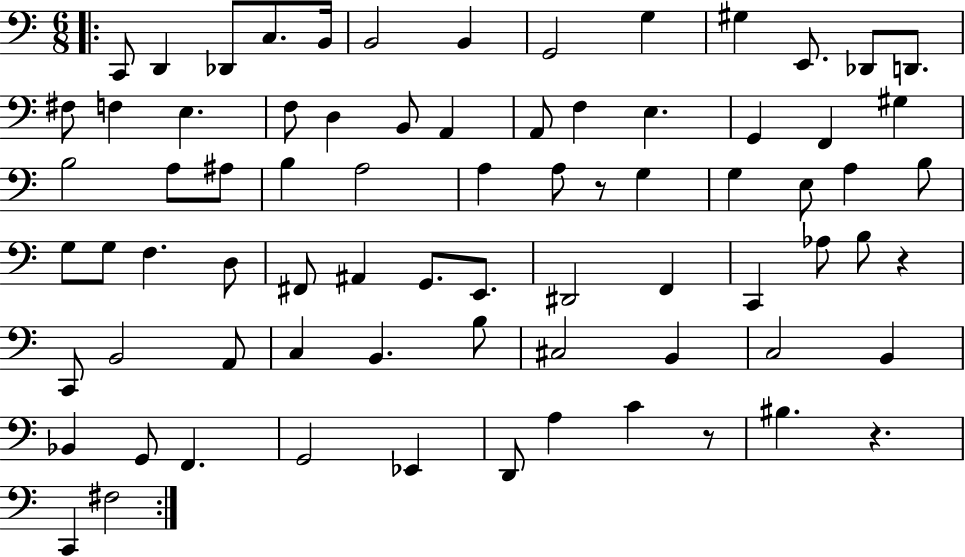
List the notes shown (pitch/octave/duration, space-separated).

C2/e D2/q Db2/e C3/e. B2/s B2/h B2/q G2/h G3/q G#3/q E2/e. Db2/e D2/e. F#3/e F3/q E3/q. F3/e D3/q B2/e A2/q A2/e F3/q E3/q. G2/q F2/q G#3/q B3/h A3/e A#3/e B3/q A3/h A3/q A3/e R/e G3/q G3/q E3/e A3/q B3/e G3/e G3/e F3/q. D3/e F#2/e A#2/q G2/e. E2/e. D#2/h F2/q C2/q Ab3/e B3/e R/q C2/e B2/h A2/e C3/q B2/q. B3/e C#3/h B2/q C3/h B2/q Bb2/q G2/e F2/q. G2/h Eb2/q D2/e A3/q C4/q R/e B#3/q. R/q. C2/q F#3/h